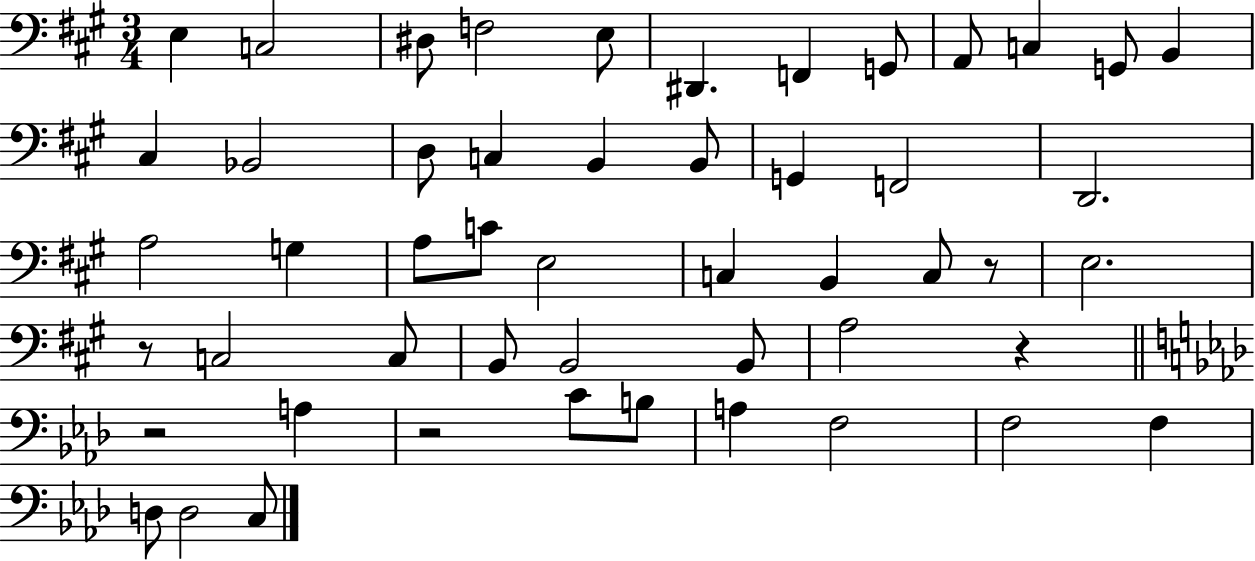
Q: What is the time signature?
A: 3/4